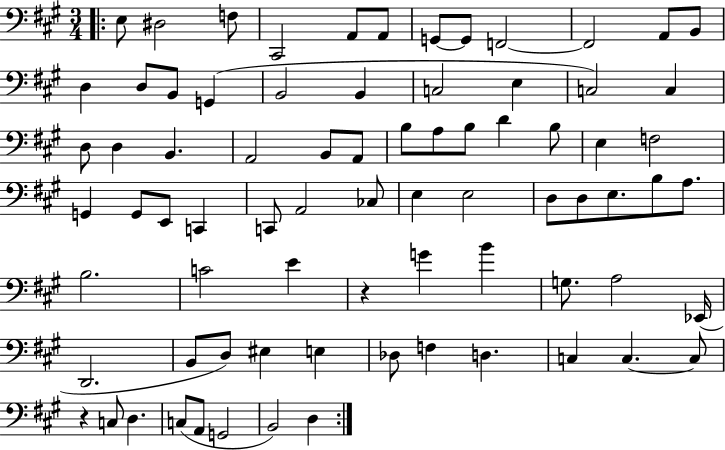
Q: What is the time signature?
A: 3/4